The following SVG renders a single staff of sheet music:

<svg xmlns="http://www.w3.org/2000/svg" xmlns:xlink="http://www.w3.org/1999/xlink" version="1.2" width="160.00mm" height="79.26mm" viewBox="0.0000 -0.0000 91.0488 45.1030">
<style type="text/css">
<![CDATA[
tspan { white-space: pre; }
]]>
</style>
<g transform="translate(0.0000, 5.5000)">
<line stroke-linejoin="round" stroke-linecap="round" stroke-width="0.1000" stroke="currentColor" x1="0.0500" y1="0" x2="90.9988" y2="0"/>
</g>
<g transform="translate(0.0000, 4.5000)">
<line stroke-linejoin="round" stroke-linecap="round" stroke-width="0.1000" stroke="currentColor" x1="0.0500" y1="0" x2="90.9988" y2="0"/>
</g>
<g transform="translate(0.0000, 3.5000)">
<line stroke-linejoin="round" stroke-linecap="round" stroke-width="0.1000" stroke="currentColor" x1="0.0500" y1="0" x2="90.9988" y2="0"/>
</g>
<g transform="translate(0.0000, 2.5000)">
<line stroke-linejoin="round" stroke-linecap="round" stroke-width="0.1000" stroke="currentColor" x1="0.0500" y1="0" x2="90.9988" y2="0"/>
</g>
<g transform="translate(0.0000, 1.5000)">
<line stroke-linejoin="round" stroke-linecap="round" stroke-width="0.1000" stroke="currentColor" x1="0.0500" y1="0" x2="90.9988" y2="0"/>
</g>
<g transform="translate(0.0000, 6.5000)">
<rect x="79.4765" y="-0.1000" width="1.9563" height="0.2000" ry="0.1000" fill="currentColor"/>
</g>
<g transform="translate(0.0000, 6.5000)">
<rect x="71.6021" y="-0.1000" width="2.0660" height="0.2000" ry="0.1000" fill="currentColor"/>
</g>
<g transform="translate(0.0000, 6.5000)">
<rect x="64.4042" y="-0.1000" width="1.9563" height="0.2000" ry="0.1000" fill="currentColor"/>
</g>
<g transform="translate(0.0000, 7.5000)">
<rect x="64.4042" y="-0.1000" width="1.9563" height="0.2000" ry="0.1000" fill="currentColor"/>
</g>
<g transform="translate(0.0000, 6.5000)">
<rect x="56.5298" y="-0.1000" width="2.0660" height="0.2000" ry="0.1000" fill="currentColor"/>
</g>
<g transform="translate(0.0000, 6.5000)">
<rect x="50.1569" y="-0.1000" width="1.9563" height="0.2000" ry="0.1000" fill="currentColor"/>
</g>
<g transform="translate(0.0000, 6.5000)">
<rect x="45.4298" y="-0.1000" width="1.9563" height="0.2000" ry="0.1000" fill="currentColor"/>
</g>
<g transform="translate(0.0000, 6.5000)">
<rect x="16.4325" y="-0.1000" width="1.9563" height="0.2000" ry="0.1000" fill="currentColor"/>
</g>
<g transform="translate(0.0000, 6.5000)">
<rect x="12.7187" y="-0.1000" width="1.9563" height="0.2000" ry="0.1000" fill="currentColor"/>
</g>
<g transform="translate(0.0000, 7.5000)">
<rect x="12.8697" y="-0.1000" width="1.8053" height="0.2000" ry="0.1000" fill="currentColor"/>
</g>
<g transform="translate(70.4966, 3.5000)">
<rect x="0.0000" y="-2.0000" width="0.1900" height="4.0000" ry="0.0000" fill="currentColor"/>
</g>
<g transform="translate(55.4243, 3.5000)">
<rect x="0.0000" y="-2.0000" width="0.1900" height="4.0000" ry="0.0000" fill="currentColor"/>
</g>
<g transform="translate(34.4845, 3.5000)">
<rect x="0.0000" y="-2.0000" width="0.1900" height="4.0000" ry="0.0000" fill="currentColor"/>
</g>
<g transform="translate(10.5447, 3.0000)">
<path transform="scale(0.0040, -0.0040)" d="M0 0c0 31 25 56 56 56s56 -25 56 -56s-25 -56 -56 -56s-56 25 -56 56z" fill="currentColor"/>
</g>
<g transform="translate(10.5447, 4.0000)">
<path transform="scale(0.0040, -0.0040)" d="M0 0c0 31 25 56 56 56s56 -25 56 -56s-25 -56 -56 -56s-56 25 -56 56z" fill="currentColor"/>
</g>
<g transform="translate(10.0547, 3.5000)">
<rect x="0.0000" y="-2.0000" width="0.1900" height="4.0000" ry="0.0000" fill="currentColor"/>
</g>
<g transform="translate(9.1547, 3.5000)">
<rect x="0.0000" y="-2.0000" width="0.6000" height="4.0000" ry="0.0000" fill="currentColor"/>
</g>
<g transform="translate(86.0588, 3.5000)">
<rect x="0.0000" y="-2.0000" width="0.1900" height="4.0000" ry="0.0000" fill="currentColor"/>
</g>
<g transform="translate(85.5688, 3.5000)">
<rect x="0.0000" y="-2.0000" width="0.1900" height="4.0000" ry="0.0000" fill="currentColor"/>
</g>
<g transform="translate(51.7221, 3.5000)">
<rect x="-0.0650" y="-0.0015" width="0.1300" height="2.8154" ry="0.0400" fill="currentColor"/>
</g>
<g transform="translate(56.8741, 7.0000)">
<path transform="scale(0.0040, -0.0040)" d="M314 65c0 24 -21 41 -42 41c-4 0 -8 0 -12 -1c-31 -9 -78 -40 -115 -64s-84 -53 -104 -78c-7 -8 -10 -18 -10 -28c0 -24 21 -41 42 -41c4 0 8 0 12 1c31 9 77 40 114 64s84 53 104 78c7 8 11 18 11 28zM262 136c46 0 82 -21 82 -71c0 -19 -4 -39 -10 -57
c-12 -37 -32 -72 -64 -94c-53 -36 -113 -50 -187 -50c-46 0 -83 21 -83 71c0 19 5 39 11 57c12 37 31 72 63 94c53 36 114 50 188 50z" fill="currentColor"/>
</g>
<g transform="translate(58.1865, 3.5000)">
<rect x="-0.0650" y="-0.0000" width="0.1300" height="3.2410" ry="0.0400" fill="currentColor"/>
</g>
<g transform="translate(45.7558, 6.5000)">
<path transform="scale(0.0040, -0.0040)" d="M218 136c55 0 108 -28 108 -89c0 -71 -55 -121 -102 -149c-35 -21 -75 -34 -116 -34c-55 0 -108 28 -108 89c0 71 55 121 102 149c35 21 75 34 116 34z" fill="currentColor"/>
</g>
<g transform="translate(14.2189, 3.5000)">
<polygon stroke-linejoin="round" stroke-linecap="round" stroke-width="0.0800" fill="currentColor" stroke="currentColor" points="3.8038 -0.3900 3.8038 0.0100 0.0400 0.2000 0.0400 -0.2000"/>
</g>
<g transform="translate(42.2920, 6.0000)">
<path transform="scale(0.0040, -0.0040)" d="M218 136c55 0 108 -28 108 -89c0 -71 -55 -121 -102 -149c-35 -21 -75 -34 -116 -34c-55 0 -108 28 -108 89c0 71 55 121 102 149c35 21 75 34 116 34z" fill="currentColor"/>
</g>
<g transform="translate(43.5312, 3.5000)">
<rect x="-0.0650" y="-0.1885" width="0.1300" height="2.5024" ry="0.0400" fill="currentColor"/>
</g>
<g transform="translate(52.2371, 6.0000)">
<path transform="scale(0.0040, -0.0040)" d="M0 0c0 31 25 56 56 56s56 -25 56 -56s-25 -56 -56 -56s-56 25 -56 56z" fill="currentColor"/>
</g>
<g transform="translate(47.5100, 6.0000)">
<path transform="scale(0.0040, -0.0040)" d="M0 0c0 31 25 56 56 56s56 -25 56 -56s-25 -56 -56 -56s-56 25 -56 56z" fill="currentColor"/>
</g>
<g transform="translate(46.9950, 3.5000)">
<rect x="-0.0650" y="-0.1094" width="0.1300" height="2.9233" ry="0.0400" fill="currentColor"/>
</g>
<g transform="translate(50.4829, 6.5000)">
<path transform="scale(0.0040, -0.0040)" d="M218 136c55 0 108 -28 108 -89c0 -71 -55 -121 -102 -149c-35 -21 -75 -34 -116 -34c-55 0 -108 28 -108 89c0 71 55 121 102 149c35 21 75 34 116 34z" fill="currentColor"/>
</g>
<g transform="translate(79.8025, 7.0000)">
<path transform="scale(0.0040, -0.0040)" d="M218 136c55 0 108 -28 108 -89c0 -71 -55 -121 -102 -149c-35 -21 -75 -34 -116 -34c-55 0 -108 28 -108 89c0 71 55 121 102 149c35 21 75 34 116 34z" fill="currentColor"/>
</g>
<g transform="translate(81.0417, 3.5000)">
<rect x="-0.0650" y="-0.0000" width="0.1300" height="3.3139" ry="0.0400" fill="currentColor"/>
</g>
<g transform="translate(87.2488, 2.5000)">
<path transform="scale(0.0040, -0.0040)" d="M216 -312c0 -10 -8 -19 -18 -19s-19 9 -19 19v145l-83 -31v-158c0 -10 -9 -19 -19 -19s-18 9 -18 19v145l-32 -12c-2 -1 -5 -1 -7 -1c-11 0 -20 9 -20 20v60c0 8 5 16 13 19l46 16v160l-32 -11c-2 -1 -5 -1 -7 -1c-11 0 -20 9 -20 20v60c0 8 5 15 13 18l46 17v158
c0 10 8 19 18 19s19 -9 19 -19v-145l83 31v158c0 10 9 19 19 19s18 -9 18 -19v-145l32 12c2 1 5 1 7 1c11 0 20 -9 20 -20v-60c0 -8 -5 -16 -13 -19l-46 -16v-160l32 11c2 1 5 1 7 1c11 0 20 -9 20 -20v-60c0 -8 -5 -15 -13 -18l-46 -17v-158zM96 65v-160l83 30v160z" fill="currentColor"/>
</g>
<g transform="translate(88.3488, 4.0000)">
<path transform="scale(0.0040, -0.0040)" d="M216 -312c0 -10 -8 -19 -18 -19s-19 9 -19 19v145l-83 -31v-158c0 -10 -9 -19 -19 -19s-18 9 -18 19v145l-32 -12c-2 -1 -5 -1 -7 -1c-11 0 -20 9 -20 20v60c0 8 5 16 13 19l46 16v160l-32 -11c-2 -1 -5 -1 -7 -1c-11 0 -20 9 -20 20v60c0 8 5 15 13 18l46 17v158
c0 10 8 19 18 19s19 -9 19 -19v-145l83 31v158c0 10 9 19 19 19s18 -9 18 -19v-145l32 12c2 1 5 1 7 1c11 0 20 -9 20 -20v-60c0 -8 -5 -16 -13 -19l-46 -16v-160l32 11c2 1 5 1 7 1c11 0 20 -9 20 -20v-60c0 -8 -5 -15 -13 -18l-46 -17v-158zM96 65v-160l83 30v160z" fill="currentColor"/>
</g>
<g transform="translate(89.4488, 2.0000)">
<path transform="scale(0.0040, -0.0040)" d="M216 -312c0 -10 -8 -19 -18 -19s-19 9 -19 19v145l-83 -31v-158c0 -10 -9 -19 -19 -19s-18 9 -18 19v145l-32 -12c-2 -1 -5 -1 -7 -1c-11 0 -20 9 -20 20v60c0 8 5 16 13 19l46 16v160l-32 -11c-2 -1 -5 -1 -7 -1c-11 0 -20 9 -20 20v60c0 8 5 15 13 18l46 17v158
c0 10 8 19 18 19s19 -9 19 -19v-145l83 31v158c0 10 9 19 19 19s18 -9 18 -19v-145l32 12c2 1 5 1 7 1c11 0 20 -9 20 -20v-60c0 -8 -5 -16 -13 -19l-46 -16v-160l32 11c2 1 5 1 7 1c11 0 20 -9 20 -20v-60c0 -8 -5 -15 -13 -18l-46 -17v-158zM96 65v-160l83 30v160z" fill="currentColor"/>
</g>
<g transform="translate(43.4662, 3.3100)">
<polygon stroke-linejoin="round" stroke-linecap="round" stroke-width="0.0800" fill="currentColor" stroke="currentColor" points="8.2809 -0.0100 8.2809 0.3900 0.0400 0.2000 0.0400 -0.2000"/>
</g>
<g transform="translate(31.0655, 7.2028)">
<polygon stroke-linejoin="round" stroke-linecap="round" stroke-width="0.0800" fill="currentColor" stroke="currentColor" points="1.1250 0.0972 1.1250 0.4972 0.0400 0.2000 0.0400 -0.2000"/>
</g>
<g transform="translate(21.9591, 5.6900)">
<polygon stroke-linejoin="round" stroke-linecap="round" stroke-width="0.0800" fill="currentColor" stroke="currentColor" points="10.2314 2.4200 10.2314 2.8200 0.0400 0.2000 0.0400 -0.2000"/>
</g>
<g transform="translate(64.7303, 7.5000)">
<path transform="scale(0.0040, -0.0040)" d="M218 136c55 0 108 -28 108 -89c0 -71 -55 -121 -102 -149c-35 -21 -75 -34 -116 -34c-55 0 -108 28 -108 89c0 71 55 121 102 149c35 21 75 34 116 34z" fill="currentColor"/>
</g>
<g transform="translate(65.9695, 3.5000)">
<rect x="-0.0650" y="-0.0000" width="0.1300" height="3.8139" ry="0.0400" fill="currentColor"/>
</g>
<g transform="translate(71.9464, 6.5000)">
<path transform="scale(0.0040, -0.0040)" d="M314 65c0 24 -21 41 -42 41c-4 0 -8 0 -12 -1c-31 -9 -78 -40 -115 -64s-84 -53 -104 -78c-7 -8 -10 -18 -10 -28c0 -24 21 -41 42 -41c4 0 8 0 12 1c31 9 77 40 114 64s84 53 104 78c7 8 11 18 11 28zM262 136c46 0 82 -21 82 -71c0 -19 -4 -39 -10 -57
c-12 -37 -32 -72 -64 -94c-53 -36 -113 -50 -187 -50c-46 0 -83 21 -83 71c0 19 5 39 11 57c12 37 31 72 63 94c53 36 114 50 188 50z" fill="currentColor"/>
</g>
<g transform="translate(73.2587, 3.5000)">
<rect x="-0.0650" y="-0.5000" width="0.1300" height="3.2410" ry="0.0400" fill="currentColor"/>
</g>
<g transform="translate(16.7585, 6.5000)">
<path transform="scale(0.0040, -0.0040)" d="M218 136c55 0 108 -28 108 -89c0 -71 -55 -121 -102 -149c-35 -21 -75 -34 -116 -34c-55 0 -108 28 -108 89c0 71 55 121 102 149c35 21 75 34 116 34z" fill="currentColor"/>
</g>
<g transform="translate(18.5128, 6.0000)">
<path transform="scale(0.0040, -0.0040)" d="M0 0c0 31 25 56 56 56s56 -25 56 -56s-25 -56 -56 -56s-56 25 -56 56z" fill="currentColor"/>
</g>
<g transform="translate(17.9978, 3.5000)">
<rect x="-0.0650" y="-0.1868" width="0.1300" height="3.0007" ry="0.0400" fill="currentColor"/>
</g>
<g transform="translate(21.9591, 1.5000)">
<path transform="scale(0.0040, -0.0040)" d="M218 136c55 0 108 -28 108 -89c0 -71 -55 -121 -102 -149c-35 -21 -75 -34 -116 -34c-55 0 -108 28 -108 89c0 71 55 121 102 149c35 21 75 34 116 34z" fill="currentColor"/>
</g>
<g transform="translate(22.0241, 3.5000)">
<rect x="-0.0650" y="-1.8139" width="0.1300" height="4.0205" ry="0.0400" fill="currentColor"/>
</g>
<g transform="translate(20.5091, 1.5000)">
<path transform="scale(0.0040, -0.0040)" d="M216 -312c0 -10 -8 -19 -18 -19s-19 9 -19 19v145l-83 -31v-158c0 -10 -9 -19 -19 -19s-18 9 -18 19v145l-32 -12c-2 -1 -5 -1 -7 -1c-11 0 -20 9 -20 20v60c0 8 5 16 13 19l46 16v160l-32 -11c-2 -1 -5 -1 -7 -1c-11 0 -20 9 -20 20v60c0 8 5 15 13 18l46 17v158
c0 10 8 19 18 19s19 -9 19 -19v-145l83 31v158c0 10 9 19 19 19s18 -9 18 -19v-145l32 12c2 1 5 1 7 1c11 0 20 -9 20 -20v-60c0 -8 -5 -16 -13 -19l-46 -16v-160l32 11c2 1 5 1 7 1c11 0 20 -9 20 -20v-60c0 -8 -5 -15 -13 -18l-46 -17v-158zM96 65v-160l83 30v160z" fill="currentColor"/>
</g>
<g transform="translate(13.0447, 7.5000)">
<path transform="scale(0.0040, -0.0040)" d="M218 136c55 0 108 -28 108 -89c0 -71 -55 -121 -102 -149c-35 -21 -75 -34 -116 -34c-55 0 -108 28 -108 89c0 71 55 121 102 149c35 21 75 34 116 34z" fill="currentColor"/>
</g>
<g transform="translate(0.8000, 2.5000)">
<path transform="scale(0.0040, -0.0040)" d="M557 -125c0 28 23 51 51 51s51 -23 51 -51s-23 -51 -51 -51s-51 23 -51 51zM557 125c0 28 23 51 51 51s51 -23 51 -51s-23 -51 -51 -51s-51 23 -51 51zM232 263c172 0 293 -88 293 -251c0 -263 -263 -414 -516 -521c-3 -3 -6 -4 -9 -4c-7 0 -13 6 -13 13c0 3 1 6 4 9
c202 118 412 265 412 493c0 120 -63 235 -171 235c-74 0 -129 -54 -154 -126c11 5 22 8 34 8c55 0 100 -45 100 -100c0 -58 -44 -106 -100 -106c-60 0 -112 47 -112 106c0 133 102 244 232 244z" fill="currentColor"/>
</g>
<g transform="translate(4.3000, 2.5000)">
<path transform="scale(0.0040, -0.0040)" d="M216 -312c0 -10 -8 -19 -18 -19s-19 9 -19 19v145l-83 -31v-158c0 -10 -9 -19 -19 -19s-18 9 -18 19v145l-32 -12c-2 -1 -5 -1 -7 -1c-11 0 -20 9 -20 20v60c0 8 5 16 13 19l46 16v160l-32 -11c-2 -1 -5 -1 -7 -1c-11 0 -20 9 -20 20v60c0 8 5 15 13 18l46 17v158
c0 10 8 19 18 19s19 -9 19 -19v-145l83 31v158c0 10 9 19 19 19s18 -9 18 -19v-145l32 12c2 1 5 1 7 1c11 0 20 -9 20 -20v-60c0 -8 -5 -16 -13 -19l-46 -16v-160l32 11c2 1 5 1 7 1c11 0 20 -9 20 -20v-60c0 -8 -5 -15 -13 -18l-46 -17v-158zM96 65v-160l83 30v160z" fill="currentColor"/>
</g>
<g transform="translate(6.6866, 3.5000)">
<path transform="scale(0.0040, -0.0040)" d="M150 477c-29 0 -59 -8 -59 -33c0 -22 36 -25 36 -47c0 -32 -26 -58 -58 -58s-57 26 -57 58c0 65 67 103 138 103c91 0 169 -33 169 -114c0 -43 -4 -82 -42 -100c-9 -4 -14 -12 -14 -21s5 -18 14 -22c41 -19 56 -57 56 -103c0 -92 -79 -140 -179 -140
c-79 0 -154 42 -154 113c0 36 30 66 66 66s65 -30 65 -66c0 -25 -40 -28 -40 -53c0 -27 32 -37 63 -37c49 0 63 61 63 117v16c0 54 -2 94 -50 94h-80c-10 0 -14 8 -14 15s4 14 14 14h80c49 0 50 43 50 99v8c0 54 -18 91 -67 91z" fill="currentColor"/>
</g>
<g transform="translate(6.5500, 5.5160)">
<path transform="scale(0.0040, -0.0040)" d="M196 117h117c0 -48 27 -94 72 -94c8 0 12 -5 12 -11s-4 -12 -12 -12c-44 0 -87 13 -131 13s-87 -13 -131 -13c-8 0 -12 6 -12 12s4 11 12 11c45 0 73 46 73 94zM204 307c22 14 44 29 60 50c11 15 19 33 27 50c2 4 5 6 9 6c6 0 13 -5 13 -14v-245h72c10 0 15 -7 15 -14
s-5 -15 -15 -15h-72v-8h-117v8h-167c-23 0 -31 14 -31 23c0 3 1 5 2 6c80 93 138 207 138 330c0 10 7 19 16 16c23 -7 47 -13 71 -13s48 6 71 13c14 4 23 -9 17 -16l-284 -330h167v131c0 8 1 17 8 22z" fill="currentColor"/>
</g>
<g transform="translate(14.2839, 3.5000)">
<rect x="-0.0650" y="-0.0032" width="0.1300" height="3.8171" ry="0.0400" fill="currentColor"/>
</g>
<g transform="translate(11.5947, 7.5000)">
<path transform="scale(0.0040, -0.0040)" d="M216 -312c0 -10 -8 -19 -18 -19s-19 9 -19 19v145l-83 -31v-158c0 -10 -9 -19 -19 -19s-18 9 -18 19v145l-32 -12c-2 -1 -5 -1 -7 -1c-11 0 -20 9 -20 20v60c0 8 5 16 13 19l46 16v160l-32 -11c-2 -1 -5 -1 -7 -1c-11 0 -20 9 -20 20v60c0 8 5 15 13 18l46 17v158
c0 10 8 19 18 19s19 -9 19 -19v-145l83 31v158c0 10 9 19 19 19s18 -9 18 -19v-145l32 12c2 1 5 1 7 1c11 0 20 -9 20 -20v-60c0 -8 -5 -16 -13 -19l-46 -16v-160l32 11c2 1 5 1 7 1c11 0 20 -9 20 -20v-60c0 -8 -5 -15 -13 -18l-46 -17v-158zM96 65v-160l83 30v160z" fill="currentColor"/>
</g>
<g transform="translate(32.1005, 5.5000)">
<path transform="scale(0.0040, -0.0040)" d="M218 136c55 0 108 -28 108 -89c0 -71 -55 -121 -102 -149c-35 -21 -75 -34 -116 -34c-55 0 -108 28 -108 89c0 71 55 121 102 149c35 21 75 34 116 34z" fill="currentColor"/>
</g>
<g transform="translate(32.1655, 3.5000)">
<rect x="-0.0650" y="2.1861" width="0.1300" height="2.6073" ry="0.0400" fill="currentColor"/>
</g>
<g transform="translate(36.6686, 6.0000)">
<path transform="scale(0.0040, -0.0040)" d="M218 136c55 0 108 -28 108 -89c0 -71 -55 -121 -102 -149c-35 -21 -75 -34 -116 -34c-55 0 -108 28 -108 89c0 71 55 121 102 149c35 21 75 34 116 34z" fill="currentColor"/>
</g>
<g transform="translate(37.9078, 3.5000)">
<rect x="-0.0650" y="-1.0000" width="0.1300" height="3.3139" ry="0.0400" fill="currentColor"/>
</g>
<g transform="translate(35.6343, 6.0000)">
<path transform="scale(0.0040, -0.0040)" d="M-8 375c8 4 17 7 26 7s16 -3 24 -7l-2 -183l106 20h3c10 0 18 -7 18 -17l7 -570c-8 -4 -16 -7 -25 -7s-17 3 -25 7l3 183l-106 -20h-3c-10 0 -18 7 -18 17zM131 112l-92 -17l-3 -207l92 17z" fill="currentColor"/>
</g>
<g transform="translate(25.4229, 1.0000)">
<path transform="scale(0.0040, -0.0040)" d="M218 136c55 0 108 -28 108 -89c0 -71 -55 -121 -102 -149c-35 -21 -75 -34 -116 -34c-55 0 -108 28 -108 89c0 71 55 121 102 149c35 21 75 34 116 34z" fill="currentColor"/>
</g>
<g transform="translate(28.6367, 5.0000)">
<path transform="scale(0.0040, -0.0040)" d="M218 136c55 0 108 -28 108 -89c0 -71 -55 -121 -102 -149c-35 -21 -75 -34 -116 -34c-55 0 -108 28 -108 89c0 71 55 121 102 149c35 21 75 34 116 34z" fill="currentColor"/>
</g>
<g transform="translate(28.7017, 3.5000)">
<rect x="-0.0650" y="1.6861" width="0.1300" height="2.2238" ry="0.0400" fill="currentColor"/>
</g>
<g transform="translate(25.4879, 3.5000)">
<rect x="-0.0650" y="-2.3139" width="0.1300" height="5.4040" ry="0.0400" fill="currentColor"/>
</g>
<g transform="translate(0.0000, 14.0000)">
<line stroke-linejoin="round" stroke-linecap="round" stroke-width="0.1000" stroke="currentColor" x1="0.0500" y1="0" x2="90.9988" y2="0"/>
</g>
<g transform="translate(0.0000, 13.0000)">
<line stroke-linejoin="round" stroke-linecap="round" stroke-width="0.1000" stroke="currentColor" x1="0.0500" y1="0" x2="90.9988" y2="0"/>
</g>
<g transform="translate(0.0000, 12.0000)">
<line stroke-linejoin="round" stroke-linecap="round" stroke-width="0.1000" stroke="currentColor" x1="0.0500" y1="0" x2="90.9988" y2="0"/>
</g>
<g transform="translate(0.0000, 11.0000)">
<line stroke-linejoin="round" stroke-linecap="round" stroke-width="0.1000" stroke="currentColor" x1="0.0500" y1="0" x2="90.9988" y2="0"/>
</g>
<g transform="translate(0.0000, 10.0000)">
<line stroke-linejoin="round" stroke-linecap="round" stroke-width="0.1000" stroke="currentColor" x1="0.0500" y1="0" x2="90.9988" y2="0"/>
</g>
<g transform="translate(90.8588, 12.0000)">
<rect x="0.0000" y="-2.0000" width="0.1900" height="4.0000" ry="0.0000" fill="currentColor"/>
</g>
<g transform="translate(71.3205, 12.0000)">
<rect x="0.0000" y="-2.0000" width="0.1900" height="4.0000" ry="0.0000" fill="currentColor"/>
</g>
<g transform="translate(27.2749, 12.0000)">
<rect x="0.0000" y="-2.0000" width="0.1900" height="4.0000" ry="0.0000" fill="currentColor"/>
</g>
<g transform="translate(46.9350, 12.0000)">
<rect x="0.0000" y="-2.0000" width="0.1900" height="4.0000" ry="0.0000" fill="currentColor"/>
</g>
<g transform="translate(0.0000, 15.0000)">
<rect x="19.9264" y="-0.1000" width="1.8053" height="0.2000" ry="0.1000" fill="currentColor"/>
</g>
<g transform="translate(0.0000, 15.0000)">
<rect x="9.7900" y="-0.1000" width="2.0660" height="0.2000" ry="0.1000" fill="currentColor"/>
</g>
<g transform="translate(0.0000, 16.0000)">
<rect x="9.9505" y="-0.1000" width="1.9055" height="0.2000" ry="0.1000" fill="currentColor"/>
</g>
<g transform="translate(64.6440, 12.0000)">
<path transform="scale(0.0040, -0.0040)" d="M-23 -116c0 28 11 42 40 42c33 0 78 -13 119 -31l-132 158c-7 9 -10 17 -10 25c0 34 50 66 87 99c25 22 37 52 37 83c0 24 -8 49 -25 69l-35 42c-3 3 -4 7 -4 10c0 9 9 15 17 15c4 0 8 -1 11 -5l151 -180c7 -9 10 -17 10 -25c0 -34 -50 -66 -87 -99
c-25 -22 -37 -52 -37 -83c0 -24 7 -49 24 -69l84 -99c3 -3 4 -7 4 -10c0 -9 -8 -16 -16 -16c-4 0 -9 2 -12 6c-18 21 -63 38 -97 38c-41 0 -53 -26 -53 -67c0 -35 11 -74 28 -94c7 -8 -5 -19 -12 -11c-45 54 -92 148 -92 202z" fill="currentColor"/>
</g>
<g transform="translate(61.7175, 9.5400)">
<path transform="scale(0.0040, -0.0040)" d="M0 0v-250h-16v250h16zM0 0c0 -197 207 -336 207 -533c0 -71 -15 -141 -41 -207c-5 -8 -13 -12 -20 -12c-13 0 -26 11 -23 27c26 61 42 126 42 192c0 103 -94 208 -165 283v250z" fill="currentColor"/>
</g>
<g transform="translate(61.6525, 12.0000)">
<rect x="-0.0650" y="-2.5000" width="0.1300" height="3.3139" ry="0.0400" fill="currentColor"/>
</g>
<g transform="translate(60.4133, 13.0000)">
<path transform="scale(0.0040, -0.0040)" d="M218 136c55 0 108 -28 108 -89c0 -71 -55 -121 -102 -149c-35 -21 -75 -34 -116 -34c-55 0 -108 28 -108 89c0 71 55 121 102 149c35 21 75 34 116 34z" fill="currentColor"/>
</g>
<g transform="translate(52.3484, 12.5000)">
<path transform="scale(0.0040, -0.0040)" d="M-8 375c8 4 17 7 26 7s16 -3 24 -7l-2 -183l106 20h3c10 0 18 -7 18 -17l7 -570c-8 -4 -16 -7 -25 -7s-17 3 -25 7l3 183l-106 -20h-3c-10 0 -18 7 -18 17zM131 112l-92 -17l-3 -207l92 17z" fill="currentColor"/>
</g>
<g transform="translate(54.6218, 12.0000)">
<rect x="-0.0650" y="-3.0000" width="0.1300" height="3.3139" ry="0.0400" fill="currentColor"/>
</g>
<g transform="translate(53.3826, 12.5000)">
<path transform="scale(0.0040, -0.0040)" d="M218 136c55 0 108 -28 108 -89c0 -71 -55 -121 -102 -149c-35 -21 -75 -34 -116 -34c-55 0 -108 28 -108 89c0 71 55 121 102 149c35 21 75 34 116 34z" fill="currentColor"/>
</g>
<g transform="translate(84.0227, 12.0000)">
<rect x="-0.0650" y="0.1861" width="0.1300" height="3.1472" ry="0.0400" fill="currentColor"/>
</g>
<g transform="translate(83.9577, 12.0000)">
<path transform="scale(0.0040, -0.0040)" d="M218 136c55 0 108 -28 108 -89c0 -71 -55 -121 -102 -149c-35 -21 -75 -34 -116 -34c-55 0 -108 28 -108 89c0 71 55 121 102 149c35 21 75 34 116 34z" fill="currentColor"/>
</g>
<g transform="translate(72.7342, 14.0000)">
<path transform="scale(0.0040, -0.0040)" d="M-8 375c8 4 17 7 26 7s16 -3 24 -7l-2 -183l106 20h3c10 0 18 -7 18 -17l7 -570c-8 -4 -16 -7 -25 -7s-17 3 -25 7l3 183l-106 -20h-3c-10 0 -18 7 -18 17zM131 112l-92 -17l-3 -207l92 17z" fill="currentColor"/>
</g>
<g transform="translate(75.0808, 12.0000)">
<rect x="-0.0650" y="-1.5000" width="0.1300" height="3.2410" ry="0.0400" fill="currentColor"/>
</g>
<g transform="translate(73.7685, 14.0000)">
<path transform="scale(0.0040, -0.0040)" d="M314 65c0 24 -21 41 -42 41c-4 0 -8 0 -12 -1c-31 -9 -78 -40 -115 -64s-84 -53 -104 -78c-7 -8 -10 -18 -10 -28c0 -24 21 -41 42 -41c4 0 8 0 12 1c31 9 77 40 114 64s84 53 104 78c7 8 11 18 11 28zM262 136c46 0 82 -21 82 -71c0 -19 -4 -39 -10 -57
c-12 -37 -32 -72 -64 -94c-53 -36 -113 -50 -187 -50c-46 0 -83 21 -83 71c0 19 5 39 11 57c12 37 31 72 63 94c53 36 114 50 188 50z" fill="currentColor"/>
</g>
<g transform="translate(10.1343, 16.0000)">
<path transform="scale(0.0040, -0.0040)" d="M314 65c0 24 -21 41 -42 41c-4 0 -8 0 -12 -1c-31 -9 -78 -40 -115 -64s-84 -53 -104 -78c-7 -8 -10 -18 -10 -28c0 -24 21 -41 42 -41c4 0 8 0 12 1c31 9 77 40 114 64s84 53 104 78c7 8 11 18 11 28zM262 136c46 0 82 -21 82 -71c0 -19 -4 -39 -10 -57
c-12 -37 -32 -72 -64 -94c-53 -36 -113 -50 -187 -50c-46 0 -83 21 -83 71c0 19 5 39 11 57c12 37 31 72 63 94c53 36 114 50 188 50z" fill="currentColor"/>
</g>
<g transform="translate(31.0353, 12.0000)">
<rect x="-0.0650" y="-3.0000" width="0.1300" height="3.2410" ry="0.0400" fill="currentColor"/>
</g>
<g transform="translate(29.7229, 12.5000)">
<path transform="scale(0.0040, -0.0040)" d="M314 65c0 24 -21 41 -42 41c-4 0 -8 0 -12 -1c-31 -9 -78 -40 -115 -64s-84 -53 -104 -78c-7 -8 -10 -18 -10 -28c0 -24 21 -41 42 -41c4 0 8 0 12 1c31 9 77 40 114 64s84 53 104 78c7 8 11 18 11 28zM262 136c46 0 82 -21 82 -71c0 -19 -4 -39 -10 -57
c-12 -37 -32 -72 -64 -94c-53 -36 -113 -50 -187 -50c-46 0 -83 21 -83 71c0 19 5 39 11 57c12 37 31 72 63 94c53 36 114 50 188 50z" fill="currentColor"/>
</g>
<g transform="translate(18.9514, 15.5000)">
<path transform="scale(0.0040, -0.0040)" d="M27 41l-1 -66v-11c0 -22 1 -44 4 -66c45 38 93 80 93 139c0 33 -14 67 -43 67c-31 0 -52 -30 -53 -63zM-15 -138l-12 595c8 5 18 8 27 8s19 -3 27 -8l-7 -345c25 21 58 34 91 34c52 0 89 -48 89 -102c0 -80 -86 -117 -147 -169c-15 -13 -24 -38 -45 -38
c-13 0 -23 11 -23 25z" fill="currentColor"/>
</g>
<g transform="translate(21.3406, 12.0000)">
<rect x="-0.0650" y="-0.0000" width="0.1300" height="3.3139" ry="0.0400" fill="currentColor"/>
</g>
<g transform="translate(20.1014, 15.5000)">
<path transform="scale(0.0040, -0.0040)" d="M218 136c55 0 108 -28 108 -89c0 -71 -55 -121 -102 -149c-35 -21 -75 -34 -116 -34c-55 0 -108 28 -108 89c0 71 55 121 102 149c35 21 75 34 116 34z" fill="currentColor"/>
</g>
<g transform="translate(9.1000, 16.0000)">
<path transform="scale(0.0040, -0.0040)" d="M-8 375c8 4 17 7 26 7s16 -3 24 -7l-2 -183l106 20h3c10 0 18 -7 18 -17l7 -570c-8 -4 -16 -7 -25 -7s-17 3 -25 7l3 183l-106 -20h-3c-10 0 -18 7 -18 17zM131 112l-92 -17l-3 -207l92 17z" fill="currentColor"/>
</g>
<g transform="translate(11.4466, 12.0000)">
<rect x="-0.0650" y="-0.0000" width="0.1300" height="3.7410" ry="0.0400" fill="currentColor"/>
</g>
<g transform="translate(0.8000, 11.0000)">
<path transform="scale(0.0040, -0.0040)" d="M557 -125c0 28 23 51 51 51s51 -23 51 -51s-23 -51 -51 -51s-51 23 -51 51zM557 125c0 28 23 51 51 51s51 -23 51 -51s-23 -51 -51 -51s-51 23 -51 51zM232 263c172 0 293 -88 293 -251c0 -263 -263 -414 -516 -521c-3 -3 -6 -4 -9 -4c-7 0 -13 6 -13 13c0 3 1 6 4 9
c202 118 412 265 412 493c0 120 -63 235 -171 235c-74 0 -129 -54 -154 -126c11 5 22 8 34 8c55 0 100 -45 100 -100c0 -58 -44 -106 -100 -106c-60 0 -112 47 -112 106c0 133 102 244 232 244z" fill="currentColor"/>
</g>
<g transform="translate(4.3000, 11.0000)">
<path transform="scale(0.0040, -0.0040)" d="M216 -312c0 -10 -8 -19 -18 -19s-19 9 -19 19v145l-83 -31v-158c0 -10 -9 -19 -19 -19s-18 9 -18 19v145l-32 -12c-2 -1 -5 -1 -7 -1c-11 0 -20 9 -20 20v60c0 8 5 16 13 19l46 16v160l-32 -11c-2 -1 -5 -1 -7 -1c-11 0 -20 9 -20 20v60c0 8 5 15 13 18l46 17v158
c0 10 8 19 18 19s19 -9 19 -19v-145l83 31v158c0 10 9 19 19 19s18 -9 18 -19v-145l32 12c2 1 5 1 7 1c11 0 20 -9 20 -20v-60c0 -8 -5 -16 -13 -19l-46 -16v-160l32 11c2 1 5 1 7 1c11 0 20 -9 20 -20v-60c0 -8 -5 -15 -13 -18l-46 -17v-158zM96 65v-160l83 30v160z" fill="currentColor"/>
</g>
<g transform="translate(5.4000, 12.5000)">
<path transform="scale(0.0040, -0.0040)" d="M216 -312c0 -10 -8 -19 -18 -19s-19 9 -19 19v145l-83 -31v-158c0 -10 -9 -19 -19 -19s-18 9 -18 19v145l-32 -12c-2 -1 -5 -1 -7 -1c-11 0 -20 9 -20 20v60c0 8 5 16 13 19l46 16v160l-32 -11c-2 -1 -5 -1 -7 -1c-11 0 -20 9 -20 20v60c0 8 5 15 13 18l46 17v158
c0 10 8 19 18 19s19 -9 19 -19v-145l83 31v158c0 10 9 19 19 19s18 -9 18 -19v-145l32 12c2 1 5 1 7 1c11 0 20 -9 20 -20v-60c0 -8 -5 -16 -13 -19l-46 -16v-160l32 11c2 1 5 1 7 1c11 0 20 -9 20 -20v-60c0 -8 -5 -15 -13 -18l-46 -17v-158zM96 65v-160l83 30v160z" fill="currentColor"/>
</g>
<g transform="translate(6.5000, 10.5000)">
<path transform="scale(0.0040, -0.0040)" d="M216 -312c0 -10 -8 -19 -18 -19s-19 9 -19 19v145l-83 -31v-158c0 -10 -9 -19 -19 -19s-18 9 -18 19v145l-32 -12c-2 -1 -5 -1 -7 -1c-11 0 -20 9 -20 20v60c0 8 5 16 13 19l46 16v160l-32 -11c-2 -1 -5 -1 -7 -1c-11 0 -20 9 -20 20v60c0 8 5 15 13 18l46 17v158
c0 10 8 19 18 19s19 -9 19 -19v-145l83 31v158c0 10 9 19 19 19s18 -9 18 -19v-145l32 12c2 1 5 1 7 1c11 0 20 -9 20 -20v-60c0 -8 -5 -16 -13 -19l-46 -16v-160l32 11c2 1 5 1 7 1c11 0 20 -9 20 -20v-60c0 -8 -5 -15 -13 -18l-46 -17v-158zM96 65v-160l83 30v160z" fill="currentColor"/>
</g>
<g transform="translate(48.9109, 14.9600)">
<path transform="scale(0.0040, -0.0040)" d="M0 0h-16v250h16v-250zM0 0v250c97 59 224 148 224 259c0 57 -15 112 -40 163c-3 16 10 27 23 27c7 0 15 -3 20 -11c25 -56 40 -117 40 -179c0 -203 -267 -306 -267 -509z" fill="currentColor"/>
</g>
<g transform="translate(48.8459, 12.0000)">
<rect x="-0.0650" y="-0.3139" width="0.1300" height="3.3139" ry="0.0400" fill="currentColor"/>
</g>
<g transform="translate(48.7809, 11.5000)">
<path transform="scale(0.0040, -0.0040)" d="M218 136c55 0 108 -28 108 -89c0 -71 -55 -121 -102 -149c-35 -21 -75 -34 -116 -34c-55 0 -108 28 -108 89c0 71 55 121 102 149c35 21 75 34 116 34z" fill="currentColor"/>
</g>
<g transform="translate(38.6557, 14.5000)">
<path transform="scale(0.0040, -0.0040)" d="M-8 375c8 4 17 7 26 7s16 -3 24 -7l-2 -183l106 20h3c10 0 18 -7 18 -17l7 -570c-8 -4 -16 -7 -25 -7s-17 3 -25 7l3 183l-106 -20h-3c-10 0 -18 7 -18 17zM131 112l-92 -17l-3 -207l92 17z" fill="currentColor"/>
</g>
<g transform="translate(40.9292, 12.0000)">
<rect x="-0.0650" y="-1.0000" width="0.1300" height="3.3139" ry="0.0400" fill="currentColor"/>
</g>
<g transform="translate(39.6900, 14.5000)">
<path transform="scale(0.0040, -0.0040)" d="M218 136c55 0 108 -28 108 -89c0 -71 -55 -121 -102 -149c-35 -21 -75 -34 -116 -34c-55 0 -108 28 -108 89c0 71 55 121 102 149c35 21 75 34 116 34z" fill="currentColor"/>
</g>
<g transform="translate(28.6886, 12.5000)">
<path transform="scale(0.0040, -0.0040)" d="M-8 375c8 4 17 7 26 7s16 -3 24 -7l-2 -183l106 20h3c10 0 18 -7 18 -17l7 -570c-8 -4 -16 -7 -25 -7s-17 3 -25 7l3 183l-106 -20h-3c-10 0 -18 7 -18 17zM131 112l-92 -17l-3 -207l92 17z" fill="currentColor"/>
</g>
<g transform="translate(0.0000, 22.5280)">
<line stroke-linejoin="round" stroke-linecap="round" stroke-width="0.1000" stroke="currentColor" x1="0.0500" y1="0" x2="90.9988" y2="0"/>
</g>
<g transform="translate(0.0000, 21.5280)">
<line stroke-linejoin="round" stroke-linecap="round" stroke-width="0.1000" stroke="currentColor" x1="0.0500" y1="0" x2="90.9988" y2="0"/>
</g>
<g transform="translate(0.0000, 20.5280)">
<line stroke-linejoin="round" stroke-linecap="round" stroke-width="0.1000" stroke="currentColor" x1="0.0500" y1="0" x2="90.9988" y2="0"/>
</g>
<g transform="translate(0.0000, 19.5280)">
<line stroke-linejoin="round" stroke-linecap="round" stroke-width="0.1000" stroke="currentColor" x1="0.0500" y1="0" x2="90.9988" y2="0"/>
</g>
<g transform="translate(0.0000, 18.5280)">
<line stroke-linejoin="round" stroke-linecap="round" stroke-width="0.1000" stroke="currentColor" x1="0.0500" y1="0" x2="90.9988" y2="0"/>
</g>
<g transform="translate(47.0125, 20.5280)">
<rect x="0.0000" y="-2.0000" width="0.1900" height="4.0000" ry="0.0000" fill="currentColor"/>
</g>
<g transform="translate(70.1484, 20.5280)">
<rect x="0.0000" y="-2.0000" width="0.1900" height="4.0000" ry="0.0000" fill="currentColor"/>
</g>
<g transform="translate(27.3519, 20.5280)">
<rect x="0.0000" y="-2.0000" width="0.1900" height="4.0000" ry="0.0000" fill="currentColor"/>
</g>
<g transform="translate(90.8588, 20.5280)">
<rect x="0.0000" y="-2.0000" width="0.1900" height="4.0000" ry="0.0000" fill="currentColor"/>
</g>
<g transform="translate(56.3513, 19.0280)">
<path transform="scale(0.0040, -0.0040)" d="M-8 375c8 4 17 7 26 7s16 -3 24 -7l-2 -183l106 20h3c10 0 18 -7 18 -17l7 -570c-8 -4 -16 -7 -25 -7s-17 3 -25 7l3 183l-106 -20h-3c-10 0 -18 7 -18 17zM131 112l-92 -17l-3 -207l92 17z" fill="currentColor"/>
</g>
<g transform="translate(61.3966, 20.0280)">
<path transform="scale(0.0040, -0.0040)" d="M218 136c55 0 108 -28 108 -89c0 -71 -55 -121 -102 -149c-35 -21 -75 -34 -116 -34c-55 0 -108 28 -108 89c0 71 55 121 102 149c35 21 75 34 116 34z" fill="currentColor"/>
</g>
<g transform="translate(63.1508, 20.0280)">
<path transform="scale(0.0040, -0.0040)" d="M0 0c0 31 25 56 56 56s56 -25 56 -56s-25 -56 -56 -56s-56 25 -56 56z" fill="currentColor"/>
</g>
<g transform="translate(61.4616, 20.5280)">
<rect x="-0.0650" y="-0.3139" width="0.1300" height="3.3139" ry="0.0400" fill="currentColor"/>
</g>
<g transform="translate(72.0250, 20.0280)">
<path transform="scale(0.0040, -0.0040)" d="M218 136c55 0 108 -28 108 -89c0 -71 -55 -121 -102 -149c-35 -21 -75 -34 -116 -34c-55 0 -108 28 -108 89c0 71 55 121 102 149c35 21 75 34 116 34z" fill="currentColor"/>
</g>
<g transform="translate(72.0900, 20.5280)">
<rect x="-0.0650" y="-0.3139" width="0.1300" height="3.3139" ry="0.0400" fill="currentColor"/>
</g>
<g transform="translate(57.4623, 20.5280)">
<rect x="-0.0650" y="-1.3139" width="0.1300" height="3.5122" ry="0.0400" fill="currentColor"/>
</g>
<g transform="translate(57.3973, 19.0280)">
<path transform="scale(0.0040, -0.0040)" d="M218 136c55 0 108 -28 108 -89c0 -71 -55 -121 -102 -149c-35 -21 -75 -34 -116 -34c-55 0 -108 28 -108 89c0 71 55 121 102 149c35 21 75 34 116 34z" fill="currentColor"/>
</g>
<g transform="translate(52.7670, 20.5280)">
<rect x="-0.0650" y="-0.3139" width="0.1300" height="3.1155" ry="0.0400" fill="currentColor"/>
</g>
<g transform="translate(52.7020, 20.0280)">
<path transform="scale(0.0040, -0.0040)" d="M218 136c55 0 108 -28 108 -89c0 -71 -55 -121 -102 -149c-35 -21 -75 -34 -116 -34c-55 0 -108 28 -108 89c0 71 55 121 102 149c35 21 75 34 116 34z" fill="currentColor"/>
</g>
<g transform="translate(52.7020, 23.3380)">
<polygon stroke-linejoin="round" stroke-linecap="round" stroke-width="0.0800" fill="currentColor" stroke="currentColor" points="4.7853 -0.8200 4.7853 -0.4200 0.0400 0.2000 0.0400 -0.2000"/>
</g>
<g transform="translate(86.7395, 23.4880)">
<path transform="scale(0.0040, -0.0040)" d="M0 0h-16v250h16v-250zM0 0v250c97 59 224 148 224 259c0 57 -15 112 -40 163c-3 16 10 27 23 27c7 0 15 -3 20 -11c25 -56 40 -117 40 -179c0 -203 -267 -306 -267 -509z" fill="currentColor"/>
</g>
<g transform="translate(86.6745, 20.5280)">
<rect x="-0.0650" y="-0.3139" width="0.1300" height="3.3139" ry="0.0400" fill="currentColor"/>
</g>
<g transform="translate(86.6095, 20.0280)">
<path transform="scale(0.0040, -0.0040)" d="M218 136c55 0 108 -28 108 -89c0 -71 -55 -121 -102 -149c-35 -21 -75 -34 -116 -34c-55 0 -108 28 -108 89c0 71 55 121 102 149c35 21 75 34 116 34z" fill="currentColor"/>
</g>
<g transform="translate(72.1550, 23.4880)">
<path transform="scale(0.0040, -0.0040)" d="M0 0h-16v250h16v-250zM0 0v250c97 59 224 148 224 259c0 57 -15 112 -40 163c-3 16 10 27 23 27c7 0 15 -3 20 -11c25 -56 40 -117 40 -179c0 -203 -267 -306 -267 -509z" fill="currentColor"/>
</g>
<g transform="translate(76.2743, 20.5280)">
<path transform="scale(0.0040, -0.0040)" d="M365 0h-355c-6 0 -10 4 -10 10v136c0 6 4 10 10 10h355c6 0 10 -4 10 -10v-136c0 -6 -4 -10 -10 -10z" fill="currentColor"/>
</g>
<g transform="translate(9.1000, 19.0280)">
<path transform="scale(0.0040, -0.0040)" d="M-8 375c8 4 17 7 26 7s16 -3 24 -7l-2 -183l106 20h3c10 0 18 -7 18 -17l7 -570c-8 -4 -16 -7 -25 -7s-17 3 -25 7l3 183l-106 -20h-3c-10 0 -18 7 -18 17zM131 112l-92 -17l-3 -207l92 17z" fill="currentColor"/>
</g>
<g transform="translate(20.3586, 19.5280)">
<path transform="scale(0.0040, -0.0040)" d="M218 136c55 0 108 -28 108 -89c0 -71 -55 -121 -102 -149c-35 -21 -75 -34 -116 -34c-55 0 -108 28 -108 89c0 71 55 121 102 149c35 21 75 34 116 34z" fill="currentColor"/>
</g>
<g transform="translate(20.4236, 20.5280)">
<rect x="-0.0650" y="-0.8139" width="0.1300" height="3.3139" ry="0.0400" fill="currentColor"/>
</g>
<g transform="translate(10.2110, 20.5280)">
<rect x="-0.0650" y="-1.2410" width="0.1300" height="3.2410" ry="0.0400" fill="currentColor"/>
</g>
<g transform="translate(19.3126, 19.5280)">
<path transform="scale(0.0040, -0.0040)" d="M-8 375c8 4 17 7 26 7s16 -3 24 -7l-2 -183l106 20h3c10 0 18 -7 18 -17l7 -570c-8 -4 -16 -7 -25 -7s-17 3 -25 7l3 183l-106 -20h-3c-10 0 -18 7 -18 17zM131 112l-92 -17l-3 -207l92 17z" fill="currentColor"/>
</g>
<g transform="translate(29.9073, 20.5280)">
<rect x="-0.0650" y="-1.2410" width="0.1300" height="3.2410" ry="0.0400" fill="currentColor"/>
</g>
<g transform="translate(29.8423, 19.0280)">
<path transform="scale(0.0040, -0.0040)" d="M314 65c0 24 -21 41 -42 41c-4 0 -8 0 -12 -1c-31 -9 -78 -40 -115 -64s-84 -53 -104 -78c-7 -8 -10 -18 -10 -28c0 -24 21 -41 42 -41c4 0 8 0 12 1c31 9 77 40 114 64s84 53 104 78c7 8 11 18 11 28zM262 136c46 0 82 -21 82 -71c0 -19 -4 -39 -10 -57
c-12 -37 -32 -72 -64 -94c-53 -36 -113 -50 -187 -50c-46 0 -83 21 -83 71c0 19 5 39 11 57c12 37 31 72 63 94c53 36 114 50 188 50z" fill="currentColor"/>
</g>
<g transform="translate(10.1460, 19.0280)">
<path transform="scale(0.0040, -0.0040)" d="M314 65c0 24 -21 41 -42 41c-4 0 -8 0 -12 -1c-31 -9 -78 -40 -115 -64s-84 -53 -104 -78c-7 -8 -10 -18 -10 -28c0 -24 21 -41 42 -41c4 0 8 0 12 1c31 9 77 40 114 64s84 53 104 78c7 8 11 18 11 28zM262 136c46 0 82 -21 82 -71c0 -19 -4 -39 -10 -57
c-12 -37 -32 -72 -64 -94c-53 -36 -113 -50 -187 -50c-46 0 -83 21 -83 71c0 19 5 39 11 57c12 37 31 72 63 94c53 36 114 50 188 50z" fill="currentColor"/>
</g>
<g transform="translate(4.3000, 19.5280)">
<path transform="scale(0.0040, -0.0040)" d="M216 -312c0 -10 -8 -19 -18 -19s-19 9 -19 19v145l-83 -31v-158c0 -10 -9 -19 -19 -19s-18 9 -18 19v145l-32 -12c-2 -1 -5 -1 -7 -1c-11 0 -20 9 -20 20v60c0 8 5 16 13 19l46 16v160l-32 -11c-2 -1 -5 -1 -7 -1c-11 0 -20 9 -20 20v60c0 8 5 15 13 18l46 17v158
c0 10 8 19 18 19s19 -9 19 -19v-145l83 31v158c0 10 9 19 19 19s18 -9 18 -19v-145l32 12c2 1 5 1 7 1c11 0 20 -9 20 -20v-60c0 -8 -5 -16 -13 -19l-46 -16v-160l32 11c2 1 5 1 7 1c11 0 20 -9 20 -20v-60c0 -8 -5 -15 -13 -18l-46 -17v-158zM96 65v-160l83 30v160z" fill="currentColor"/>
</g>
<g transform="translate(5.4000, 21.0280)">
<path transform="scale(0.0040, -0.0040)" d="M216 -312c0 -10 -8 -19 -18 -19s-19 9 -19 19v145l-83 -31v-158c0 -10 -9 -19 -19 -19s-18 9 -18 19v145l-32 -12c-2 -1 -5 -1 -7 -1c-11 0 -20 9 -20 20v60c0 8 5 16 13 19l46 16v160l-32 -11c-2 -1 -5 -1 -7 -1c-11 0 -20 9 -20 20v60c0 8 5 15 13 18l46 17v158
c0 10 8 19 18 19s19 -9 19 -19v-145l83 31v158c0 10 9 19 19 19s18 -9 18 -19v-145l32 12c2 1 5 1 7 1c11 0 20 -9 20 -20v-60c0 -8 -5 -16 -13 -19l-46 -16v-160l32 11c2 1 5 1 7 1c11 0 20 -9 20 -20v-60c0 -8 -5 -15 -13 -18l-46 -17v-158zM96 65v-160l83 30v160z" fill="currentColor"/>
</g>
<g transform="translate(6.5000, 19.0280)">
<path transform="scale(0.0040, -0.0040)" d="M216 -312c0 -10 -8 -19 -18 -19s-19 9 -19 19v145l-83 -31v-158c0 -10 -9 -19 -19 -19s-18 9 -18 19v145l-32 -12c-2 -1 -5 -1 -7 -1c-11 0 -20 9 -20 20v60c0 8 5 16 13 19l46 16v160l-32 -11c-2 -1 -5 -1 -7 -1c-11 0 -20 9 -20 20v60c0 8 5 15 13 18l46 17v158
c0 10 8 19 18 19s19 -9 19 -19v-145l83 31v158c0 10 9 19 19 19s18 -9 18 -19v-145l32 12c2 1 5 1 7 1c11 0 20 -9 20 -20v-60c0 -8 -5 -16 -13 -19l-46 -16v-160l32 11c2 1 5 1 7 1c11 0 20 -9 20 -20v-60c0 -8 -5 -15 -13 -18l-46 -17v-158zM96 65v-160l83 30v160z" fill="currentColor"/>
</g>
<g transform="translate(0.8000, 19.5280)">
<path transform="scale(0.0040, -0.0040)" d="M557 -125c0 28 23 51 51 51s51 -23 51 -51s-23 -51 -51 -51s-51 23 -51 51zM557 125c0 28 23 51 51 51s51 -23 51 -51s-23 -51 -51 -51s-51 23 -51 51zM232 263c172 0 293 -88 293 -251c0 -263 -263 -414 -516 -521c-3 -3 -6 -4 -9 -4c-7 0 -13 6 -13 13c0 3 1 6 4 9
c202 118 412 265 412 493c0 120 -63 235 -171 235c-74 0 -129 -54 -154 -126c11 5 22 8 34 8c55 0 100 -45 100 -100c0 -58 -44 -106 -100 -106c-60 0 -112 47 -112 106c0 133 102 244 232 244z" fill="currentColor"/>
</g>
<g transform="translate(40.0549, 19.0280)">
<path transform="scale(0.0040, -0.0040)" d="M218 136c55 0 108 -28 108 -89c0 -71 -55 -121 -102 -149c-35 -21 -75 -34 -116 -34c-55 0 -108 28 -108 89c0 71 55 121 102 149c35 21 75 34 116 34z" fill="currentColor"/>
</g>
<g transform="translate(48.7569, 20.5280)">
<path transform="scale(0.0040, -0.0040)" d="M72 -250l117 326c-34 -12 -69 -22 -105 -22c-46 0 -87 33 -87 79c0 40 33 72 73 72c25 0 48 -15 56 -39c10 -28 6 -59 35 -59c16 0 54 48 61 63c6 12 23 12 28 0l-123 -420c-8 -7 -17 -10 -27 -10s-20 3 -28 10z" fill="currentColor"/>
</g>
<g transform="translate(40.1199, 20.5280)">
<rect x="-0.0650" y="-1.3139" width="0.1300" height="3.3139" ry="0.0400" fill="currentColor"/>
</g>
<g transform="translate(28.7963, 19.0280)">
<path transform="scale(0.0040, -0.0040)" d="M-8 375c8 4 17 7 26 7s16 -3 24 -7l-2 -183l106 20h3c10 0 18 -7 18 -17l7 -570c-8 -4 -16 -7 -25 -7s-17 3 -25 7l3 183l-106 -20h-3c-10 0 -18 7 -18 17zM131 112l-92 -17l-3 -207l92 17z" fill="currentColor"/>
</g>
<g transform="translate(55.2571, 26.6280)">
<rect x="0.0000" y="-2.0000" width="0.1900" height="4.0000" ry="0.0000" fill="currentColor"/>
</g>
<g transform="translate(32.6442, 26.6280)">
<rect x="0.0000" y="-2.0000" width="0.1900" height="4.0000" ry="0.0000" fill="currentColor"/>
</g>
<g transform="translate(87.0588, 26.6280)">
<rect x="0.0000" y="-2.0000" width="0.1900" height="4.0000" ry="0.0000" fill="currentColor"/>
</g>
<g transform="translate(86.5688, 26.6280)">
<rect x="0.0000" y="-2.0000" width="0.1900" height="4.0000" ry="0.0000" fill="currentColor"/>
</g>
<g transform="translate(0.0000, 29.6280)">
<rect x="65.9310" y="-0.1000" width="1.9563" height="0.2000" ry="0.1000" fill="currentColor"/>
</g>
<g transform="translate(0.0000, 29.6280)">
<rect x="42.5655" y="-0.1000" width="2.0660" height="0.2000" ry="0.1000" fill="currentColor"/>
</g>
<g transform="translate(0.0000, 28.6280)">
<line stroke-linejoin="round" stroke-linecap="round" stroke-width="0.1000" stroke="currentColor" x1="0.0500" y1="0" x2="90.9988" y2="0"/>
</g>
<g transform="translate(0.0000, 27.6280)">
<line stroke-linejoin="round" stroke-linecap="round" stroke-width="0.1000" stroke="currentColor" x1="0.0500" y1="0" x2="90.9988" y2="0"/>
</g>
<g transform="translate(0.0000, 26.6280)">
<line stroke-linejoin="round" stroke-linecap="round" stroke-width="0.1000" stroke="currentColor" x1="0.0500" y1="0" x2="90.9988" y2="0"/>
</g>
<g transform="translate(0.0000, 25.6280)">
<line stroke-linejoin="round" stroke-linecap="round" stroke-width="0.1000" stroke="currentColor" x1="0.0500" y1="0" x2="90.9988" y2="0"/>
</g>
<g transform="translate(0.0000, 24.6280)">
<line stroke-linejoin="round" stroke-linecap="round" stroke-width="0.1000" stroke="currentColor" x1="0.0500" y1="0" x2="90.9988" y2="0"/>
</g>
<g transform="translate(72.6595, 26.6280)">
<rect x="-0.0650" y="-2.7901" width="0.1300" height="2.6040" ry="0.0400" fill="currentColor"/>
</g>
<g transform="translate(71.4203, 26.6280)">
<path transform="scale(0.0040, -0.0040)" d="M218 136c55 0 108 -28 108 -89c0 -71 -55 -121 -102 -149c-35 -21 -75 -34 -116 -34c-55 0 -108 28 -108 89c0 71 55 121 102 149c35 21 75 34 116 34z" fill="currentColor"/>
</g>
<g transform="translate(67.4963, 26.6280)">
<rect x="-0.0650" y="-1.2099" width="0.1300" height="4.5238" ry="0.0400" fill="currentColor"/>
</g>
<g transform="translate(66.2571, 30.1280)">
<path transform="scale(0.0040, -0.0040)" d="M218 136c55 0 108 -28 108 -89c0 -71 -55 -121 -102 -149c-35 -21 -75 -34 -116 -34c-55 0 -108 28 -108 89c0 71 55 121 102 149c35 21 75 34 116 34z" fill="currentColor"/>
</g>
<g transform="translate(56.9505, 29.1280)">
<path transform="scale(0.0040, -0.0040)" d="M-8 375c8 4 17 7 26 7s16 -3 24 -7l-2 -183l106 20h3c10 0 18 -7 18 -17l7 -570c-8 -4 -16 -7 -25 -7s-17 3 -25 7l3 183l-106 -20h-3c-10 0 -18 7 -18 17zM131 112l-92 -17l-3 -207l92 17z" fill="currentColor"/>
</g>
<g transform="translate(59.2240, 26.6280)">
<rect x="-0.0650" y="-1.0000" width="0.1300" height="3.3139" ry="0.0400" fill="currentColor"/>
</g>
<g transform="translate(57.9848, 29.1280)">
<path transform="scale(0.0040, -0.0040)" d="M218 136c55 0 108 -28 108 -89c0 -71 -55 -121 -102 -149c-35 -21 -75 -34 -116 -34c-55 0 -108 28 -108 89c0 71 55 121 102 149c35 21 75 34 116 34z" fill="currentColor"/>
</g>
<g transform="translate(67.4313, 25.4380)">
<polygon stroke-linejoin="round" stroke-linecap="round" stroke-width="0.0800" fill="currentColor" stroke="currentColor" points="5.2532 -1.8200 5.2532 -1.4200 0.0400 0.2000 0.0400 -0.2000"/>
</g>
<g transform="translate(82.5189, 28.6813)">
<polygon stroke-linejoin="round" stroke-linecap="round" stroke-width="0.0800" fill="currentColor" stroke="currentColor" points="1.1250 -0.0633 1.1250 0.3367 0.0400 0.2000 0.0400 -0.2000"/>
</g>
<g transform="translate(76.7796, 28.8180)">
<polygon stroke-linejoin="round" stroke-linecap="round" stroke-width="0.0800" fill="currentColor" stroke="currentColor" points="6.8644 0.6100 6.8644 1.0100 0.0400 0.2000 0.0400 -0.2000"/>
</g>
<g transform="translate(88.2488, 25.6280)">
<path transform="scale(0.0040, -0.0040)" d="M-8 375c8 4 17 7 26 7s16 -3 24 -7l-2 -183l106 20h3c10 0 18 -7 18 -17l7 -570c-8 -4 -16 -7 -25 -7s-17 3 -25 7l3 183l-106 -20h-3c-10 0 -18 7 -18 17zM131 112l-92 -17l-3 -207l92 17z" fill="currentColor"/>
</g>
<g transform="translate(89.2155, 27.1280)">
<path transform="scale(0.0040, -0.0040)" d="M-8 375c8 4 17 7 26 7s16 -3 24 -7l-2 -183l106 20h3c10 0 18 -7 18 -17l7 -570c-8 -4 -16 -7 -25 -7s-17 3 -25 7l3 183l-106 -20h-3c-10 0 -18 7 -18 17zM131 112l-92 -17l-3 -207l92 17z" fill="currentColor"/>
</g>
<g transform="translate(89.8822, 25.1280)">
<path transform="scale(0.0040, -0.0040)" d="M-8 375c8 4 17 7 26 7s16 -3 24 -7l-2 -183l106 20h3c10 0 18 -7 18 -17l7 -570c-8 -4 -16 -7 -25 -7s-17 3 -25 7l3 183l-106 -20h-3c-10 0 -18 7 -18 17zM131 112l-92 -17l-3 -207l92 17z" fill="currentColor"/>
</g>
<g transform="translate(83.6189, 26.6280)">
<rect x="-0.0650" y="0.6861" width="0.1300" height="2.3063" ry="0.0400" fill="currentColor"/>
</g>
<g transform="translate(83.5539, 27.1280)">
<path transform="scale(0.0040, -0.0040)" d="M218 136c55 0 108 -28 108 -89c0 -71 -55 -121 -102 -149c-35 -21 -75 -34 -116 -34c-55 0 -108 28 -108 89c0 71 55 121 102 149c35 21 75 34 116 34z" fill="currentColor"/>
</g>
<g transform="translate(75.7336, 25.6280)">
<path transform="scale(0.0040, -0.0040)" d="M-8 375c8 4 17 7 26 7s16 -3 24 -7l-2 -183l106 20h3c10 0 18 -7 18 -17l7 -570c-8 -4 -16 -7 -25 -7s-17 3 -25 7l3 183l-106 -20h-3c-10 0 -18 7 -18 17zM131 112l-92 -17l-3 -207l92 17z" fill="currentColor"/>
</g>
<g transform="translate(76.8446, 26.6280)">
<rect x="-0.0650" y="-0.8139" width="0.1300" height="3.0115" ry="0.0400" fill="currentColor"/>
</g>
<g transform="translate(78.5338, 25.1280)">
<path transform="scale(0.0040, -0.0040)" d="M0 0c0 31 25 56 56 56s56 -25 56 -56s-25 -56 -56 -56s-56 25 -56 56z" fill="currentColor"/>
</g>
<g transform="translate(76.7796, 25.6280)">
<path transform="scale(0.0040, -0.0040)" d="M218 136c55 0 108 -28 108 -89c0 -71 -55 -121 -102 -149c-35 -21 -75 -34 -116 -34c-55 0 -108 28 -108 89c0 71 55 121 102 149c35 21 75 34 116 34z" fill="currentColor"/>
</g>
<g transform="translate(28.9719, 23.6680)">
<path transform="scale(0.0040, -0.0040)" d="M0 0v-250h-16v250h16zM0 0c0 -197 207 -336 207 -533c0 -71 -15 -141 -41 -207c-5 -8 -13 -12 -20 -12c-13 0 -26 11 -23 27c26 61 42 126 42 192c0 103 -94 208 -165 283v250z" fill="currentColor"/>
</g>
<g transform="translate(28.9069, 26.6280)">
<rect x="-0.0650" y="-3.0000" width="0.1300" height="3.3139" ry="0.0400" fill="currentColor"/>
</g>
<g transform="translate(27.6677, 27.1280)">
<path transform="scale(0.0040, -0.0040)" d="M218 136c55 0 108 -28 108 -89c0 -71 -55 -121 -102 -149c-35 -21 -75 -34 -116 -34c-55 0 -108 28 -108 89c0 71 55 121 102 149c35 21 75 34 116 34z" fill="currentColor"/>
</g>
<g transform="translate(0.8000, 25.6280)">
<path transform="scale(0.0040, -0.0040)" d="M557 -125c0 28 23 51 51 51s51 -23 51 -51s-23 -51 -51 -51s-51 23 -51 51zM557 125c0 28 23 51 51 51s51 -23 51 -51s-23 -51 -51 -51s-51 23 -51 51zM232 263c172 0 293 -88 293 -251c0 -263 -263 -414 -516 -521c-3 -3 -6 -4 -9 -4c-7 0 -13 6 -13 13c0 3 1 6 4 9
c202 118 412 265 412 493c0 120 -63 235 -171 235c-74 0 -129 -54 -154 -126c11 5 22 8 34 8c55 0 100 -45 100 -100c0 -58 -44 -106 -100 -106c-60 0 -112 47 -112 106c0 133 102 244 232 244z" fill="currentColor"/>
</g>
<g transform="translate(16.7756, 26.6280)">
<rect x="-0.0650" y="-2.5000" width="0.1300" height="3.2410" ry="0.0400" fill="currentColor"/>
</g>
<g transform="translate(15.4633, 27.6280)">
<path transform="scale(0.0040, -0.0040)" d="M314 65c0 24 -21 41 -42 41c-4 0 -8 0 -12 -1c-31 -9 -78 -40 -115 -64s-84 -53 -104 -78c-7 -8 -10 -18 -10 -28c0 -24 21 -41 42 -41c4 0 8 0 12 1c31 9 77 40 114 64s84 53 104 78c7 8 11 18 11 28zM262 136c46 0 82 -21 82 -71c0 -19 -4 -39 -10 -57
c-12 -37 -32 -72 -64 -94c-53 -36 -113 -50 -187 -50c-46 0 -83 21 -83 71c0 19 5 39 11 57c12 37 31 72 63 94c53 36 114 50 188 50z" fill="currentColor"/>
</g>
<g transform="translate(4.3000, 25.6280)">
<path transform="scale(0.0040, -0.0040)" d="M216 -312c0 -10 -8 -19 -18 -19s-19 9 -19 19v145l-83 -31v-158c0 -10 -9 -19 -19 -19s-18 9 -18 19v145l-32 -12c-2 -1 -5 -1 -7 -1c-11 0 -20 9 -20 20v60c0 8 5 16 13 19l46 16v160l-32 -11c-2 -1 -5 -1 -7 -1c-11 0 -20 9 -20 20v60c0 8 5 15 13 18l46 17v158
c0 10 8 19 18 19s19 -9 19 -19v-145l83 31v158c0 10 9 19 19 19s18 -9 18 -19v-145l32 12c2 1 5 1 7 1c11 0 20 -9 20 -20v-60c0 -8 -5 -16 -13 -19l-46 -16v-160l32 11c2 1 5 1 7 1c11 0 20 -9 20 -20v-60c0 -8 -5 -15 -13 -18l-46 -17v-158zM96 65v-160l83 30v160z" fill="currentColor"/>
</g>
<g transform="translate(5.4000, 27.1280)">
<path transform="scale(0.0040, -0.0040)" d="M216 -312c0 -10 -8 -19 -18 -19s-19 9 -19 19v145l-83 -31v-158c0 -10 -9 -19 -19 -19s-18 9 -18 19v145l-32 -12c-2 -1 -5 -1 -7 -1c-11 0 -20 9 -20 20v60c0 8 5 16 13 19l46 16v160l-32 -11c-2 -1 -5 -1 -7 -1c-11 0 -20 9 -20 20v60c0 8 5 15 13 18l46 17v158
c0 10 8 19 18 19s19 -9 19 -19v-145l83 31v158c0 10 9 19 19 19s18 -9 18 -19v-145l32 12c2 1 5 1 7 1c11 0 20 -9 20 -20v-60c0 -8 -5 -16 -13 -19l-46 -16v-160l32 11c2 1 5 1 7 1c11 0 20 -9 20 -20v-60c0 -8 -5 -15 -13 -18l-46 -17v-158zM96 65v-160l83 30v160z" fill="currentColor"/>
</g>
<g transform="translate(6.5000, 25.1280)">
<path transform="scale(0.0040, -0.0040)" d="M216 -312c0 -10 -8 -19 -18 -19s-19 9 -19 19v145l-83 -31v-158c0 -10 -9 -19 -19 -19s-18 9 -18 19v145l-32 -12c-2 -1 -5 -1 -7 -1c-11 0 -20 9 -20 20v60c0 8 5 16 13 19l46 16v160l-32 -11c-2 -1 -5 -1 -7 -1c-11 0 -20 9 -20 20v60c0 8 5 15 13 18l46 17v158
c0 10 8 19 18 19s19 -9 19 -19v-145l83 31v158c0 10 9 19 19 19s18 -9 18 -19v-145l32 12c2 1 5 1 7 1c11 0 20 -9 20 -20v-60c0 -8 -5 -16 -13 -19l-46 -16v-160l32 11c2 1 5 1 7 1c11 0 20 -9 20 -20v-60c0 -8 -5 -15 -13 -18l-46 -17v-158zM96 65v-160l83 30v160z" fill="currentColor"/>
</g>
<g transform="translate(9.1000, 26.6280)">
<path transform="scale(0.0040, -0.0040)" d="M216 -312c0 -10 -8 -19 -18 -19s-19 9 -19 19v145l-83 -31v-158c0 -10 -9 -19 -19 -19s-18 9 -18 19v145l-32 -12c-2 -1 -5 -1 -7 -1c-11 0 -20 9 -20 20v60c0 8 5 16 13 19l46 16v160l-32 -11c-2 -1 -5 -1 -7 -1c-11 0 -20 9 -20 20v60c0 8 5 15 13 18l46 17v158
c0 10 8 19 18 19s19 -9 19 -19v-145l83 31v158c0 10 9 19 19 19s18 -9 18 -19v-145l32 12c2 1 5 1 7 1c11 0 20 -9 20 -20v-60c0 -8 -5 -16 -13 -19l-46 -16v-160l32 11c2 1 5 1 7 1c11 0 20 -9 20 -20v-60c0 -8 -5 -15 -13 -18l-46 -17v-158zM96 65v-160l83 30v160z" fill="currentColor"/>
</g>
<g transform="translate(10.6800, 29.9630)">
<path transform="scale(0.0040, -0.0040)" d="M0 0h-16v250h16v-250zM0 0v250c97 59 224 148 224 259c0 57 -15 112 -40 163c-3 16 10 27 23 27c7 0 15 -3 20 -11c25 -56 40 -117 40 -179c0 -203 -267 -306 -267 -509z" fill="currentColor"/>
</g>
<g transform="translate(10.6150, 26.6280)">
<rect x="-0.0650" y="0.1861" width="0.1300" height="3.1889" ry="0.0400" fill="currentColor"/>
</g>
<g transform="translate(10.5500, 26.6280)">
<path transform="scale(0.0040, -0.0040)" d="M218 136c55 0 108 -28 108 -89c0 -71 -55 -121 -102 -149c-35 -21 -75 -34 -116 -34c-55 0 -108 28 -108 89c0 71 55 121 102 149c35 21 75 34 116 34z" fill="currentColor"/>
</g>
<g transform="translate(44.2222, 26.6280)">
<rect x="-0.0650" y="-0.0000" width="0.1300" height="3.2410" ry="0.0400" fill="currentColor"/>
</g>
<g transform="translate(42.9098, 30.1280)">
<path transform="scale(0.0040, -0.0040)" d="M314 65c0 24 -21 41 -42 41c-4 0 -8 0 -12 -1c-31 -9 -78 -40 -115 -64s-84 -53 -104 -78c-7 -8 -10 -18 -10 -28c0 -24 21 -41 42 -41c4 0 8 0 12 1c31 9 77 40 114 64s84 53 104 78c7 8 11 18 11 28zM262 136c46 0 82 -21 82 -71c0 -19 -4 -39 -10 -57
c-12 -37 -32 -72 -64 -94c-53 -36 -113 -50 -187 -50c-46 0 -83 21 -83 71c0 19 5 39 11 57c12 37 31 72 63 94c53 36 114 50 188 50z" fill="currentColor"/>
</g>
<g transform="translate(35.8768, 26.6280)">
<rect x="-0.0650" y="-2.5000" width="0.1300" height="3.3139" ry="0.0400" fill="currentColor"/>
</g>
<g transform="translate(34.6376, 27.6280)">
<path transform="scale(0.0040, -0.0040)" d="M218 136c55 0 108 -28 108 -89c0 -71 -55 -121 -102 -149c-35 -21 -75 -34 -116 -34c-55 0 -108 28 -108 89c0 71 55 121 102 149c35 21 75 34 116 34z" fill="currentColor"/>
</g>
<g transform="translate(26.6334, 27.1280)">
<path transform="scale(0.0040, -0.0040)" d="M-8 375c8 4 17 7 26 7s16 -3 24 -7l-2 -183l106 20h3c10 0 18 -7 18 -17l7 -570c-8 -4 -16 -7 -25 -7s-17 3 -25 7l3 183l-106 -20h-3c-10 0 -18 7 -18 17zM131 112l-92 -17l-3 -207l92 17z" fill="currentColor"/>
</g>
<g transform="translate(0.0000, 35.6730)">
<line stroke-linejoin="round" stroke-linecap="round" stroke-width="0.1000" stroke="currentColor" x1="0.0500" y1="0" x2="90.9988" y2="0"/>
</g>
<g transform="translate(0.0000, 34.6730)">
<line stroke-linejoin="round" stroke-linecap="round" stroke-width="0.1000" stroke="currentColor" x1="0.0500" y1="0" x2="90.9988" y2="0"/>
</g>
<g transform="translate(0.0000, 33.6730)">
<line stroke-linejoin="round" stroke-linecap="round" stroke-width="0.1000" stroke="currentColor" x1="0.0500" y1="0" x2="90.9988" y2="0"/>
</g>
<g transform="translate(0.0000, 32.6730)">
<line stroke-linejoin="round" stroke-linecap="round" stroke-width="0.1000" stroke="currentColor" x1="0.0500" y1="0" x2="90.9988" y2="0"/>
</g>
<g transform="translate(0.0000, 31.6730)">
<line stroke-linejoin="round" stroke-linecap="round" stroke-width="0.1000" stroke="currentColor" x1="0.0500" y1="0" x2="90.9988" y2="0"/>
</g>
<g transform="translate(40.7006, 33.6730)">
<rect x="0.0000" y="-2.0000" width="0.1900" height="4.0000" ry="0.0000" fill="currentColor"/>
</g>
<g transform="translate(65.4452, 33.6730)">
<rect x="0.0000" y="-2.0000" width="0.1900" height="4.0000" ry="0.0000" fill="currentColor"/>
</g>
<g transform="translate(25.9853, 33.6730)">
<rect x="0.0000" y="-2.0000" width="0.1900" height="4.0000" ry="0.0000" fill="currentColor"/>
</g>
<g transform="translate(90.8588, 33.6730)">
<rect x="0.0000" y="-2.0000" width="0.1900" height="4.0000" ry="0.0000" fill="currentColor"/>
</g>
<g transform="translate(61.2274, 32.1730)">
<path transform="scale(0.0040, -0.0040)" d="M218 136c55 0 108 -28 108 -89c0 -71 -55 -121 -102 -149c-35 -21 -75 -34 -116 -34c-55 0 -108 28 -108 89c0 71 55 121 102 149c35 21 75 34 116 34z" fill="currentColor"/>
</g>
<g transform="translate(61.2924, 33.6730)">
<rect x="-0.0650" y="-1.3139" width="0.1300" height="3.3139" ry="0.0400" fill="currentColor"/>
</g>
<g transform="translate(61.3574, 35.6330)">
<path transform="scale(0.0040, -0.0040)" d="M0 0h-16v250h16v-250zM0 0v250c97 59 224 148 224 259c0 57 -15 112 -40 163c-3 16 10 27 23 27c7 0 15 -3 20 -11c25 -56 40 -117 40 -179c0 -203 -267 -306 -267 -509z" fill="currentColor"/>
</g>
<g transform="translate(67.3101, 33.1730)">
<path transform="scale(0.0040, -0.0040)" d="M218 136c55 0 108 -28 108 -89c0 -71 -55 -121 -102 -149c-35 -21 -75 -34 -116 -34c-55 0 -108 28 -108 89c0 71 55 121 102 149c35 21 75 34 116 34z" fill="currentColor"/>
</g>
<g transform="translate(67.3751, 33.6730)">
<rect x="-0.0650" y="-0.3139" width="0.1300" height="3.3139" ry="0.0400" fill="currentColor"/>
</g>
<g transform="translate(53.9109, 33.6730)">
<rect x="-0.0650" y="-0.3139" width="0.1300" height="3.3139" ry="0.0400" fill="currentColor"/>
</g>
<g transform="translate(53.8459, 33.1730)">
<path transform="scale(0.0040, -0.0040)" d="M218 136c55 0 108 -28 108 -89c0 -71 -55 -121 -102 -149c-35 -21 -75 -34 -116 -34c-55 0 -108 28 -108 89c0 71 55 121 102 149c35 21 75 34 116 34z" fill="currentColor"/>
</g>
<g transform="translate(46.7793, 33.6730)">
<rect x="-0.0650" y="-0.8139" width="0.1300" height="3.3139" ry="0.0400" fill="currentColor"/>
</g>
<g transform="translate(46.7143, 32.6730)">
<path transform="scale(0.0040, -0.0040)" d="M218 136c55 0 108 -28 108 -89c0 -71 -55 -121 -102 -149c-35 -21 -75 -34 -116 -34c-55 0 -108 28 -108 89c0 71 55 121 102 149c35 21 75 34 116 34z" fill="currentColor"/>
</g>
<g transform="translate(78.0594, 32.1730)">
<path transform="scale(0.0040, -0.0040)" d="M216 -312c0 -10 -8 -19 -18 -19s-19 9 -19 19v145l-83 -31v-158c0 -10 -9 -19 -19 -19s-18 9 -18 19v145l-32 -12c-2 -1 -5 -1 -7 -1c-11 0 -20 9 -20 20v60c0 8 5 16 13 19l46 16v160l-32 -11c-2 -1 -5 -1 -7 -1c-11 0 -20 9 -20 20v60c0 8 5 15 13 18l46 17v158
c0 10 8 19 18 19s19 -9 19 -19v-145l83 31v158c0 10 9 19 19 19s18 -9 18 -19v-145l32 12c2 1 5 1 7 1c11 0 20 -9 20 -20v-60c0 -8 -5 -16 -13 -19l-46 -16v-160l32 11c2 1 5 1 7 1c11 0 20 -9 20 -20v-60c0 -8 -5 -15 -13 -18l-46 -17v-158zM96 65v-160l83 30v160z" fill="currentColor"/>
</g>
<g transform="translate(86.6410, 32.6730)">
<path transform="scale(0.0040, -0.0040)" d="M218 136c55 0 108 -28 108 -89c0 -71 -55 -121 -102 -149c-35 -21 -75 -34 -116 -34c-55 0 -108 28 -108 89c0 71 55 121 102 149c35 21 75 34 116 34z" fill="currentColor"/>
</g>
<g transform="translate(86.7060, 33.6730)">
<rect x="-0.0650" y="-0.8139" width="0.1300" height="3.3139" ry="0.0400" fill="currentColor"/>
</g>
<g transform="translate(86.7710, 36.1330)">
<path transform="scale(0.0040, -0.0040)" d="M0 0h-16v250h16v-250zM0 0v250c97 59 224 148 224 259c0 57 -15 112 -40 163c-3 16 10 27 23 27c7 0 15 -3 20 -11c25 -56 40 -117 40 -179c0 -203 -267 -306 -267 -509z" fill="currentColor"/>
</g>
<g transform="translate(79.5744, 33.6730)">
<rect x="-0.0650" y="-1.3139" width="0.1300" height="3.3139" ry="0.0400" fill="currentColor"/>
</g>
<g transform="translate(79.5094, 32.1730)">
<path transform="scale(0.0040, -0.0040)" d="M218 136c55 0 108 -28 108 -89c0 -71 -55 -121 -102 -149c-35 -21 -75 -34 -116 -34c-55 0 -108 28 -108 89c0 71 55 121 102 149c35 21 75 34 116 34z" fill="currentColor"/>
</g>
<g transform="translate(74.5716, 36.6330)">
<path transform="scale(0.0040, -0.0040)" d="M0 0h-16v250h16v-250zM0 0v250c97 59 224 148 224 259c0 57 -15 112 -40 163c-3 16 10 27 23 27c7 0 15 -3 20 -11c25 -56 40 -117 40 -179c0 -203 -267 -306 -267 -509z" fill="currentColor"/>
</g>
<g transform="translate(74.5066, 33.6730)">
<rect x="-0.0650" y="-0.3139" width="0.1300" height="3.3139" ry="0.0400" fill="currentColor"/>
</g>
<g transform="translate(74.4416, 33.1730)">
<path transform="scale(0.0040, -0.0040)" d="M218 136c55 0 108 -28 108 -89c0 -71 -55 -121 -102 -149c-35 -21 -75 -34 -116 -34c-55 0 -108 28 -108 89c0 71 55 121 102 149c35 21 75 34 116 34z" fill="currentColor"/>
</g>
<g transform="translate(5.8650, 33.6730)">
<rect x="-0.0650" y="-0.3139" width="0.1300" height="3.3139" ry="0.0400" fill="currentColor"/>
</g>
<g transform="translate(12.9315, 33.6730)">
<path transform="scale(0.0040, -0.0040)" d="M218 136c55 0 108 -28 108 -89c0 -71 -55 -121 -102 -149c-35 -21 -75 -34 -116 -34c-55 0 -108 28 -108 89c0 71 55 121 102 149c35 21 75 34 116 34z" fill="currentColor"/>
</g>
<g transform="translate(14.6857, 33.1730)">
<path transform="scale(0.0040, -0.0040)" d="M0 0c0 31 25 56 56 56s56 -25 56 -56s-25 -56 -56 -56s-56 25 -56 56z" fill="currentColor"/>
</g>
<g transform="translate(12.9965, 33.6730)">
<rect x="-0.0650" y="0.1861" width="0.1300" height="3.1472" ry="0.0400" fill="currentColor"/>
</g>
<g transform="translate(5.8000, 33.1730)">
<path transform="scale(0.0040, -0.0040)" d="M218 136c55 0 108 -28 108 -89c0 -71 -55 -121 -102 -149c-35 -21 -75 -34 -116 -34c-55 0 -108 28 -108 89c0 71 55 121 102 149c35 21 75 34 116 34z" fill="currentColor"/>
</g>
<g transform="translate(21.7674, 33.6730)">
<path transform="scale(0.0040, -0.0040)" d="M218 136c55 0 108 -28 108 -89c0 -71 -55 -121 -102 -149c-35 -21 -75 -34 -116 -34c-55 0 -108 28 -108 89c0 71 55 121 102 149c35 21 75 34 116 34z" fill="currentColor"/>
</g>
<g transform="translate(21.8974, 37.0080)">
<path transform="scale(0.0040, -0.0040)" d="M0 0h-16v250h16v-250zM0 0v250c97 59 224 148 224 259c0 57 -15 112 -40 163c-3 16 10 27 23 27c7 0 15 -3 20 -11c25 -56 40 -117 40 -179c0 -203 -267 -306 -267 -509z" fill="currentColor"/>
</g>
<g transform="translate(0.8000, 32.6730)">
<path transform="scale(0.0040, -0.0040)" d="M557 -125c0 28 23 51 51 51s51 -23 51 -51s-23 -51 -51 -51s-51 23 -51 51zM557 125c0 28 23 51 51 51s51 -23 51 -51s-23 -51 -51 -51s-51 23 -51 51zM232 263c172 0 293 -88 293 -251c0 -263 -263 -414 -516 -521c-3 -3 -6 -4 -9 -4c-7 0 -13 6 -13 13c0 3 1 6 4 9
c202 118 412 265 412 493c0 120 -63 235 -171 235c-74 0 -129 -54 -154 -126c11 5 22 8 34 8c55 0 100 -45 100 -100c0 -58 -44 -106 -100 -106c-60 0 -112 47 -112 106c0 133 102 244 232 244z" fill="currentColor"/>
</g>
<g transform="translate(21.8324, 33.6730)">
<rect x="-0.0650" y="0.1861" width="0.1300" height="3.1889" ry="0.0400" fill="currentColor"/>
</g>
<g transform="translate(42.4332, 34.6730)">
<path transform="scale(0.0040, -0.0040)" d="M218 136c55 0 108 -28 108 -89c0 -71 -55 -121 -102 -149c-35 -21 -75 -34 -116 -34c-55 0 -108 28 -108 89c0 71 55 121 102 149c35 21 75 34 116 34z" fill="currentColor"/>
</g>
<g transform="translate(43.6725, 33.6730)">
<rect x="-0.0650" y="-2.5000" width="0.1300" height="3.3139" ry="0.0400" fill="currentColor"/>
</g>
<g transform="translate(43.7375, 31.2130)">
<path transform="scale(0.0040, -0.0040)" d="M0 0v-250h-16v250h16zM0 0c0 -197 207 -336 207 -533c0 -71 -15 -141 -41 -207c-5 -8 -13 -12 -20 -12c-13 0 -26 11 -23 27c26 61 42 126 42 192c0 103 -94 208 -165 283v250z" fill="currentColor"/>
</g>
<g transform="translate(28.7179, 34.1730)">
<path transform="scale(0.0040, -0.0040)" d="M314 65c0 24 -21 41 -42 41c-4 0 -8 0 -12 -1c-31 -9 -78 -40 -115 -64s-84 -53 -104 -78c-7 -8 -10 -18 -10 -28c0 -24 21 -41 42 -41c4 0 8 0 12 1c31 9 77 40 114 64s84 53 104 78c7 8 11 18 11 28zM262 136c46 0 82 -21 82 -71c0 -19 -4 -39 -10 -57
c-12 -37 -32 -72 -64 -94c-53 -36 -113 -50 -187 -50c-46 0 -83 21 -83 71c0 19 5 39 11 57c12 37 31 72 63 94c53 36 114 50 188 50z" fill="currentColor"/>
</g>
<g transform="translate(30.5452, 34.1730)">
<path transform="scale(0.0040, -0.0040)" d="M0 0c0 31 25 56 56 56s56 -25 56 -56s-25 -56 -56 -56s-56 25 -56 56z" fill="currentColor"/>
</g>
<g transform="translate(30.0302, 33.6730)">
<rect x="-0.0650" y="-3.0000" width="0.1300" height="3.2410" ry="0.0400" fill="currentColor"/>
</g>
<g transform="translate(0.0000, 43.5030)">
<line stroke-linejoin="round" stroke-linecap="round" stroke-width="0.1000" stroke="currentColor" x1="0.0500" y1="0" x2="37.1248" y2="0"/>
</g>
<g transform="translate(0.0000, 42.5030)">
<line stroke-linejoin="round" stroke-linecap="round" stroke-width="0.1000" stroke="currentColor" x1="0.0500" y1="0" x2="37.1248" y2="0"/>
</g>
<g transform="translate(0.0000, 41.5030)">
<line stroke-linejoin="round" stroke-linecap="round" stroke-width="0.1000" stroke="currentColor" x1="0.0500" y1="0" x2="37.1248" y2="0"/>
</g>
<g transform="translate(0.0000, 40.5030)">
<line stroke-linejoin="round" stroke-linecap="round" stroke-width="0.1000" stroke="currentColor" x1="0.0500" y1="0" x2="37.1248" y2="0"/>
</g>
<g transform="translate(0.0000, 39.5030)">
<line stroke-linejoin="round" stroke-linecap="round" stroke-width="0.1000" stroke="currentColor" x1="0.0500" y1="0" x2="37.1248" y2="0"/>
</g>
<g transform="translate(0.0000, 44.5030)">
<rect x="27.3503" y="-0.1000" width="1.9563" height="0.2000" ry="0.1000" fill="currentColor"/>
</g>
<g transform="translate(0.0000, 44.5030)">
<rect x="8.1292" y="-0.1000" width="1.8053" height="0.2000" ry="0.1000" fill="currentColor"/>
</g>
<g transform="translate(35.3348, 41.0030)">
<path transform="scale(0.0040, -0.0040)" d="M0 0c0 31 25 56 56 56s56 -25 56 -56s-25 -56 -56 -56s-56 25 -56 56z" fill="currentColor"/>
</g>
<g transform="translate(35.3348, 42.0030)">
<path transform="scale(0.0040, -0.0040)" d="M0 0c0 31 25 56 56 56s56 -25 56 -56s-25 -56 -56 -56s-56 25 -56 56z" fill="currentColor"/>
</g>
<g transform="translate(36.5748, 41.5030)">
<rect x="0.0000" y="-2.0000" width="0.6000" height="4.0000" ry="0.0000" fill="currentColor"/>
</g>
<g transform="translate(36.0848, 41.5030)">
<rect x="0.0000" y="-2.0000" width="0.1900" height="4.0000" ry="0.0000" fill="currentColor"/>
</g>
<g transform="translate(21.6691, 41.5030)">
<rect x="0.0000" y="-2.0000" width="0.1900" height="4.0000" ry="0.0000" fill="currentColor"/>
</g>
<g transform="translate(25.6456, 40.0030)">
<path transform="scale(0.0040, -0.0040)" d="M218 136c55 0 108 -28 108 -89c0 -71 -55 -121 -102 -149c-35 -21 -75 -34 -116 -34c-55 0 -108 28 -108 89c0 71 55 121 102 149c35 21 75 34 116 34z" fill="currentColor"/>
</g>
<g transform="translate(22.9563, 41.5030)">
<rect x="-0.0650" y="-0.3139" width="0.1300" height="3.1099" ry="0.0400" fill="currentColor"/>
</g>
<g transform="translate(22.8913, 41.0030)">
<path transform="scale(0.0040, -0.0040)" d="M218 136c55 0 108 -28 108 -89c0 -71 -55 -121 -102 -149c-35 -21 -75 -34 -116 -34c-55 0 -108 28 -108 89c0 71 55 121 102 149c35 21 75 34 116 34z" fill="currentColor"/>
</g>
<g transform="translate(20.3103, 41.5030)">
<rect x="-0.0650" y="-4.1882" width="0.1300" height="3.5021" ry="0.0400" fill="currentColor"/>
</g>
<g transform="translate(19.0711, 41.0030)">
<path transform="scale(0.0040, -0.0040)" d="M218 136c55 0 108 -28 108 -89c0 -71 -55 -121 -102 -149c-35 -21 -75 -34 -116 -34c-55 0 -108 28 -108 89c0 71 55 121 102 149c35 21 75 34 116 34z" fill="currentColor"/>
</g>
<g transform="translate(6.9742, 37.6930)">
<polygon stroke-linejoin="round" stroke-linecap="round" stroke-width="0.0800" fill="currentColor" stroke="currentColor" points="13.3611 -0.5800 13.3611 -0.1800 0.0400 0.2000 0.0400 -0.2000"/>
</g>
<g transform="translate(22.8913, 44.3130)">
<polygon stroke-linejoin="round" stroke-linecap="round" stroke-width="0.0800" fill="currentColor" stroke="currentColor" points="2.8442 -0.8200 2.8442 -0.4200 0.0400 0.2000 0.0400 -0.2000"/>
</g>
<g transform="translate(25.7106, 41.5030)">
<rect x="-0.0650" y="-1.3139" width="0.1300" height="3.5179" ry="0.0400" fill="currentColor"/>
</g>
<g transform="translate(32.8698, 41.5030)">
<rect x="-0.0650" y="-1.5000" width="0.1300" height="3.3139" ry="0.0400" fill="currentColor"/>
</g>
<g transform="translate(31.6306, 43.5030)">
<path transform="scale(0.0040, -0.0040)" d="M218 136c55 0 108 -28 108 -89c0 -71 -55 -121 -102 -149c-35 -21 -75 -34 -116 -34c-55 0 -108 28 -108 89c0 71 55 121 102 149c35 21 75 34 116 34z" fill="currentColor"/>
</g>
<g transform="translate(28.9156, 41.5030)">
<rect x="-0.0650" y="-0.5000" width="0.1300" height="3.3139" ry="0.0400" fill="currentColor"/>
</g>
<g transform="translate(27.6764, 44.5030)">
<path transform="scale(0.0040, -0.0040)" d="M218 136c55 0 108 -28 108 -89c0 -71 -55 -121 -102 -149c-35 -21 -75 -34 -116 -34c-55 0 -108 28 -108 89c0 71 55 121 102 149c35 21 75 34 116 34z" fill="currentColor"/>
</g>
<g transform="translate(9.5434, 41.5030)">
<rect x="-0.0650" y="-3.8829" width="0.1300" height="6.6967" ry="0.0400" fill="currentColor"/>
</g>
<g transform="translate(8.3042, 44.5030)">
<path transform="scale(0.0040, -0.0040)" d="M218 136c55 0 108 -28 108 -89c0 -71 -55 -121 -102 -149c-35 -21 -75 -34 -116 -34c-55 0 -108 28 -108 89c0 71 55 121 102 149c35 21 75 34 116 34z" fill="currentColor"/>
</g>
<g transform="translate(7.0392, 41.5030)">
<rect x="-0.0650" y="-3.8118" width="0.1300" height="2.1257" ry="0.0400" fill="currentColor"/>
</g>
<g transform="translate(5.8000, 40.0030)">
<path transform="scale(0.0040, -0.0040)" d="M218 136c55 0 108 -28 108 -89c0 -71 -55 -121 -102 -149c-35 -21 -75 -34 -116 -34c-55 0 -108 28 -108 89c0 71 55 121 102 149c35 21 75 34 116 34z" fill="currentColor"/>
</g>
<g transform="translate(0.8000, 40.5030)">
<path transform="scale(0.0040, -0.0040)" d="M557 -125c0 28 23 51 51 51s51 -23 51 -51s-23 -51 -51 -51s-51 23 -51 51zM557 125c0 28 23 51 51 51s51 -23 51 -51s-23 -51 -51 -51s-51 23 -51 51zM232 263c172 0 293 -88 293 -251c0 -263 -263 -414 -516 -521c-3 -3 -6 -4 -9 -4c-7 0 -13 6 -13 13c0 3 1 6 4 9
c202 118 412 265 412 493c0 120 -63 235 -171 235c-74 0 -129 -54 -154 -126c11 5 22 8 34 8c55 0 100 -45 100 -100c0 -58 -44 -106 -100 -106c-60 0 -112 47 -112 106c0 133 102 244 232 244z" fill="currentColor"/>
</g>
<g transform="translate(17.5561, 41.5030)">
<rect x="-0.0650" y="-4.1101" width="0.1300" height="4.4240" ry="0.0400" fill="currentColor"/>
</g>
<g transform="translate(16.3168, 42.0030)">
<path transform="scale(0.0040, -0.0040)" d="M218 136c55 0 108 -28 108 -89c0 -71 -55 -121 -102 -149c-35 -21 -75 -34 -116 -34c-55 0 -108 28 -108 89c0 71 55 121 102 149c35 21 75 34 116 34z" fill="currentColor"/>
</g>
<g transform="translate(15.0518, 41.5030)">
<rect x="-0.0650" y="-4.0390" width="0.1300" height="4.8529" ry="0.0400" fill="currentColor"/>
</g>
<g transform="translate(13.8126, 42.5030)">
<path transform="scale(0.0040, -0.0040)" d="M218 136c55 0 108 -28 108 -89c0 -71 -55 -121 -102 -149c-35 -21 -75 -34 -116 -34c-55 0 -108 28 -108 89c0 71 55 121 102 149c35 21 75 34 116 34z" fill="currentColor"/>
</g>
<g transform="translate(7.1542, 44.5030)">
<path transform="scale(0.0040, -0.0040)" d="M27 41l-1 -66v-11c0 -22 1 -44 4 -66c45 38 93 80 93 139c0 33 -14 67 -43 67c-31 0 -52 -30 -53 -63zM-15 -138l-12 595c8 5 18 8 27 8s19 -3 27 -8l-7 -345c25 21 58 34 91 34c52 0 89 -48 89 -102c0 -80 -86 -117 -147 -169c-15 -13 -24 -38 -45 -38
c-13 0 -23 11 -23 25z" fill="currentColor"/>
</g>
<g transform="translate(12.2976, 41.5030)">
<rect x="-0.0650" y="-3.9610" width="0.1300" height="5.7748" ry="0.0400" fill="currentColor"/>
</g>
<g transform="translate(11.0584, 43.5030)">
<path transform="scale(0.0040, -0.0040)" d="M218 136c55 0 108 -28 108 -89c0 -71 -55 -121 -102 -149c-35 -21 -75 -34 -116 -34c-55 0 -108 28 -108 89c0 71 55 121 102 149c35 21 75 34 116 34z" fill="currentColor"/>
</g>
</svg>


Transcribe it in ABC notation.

X:1
T:
M:3/4
L:1/8
K:G clef=bass
|: ^C,, E,,3/2 ^A, B, =A,, G,,/2 | =F,,2 =F,, E,,3/2 E,,3/2 | D,,4 C,,2 | E,,4 D,,2 ||
K:A clef=bass
=C,,4 _D,,2 | =C,4 =F,,2 | E, =C,2 B,, z2 | =G,,4 D,2 |
=G,4 =F,2 | =G,4 =G,2 | z E, =G, E,3 | E, z4 E, |
^D, B,,4 =C, | B,,2 D,,4 | =F,,2 D,, D, =F,3/2 C,/2 ||
K:C clef=bass
E,2 D,3 D, | C,6 | B,, F,2 E,2 G, | E,2 E, ^G,2 F, |
G, _E,, G,, B,, C, =E, | E, G, E,,2 G,,2 :|